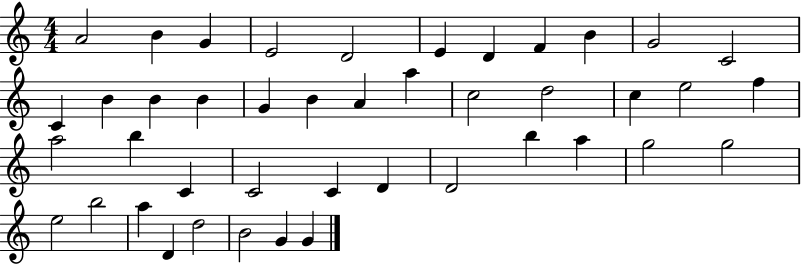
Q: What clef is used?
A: treble